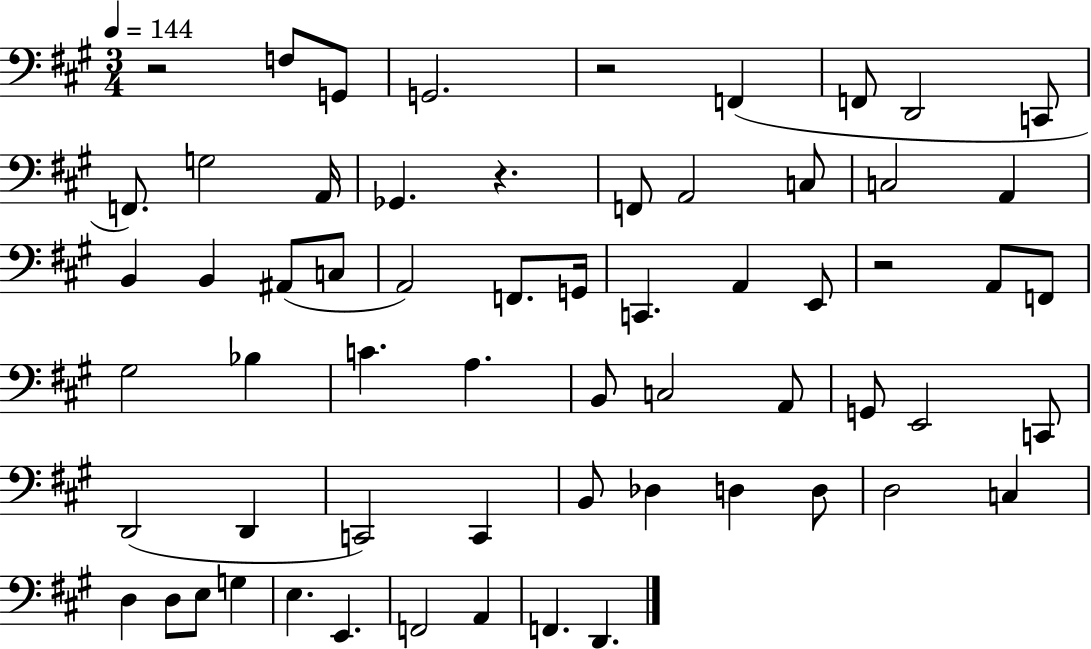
R/h F3/e G2/e G2/h. R/h F2/q F2/e D2/h C2/e F2/e. G3/h A2/s Gb2/q. R/q. F2/e A2/h C3/e C3/h A2/q B2/q B2/q A#2/e C3/e A2/h F2/e. G2/s C2/q. A2/q E2/e R/h A2/e F2/e G#3/h Bb3/q C4/q. A3/q. B2/e C3/h A2/e G2/e E2/h C2/e D2/h D2/q C2/h C2/q B2/e Db3/q D3/q D3/e D3/h C3/q D3/q D3/e E3/e G3/q E3/q. E2/q. F2/h A2/q F2/q. D2/q.